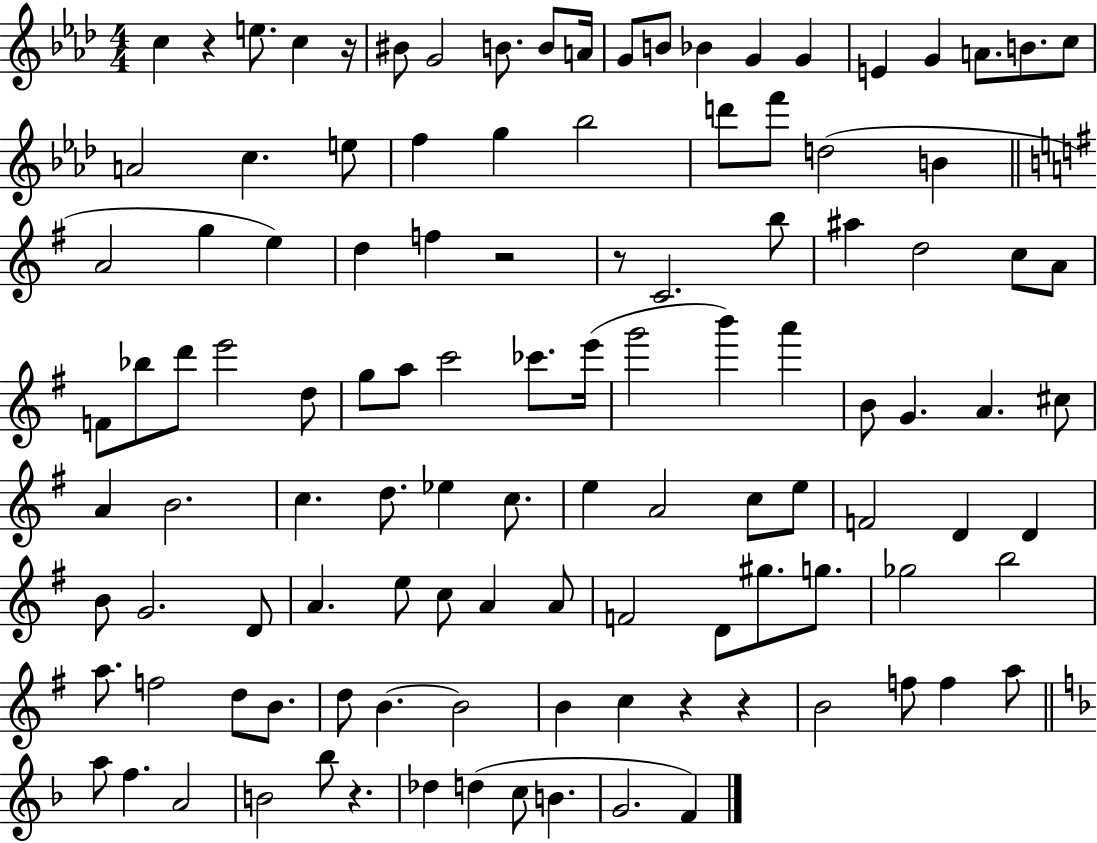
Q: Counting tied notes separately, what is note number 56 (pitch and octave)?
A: C#5